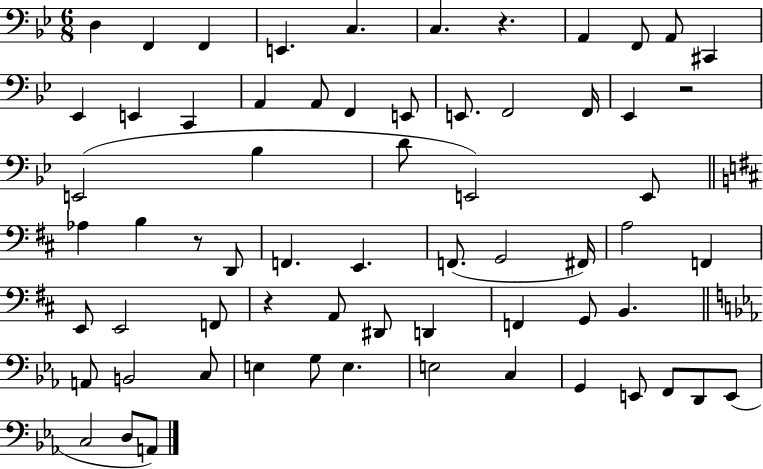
{
  \clef bass
  \numericTimeSignature
  \time 6/8
  \key bes \major
  d4 f,4 f,4 | e,4. c4. | c4. r4. | a,4 f,8 a,8 cis,4 | \break ees,4 e,4 c,4 | a,4 a,8 f,4 e,8 | e,8. f,2 f,16 | ees,4 r2 | \break e,2( bes4 | d'8 e,2) e,8 | \bar "||" \break \key b \minor aes4 b4 r8 d,8 | f,4. e,4. | f,8.( g,2 fis,16) | a2 f,4 | \break e,8 e,2 f,8 | r4 a,8 dis,8 d,4 | f,4 g,8 b,4. | \bar "||" \break \key ees \major a,8 b,2 c8 | e4 g8 e4. | e2 c4 | g,4 e,8 f,8 d,8 e,8( | \break c2 d8 a,8) | \bar "|."
}